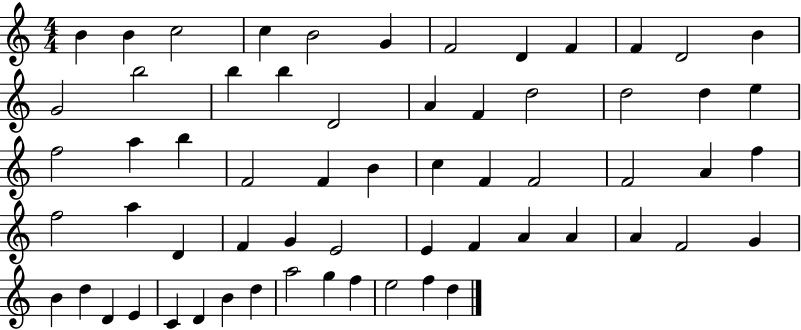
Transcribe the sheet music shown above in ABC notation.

X:1
T:
M:4/4
L:1/8
K:C
B2 B2 c4 | c2 B4 G2 | F4 D2 F2 | F2 D4 B2 |
G4 b4 | b2 b2 D4 | A2 F2 d4 | d4 d2 e2 |
f4 a2 b2 | F4 F2 B2 | c2 F2 F4 | F4 A2 f2 |
f4 a2 D2 | F2 G2 E4 | E2 F2 A2 A2 | A2 F4 G2 |
B2 d2 D2 E2 | C2 D2 B2 d2 | a4 g2 f2 | e4 f2 d2 |]